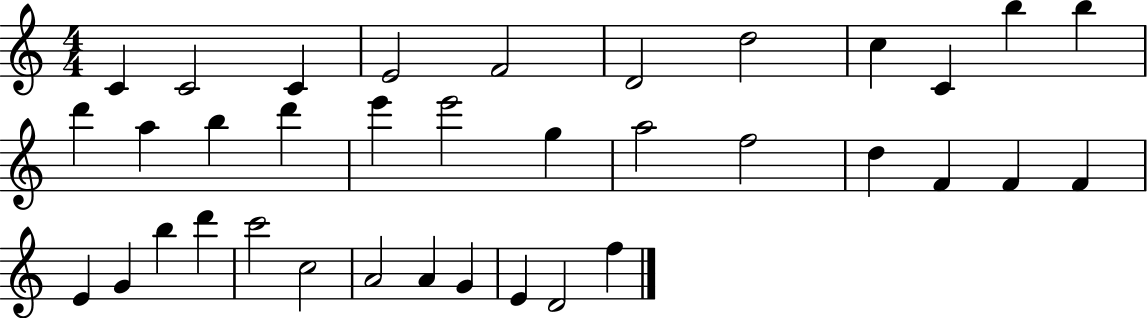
C4/q C4/h C4/q E4/h F4/h D4/h D5/h C5/q C4/q B5/q B5/q D6/q A5/q B5/q D6/q E6/q E6/h G5/q A5/h F5/h D5/q F4/q F4/q F4/q E4/q G4/q B5/q D6/q C6/h C5/h A4/h A4/q G4/q E4/q D4/h F5/q